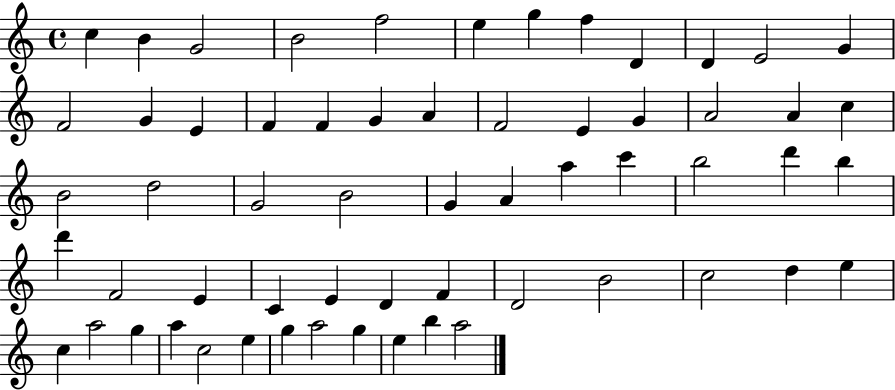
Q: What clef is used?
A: treble